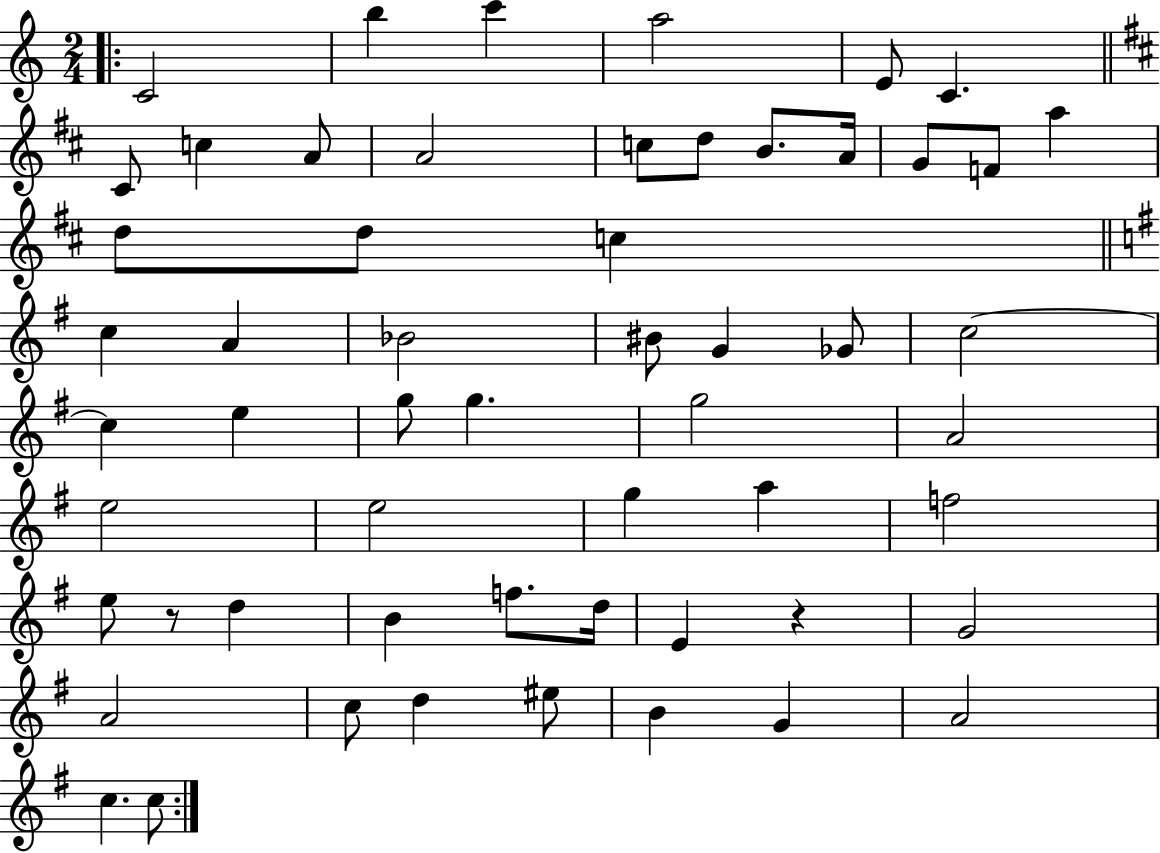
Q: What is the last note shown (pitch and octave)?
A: C5